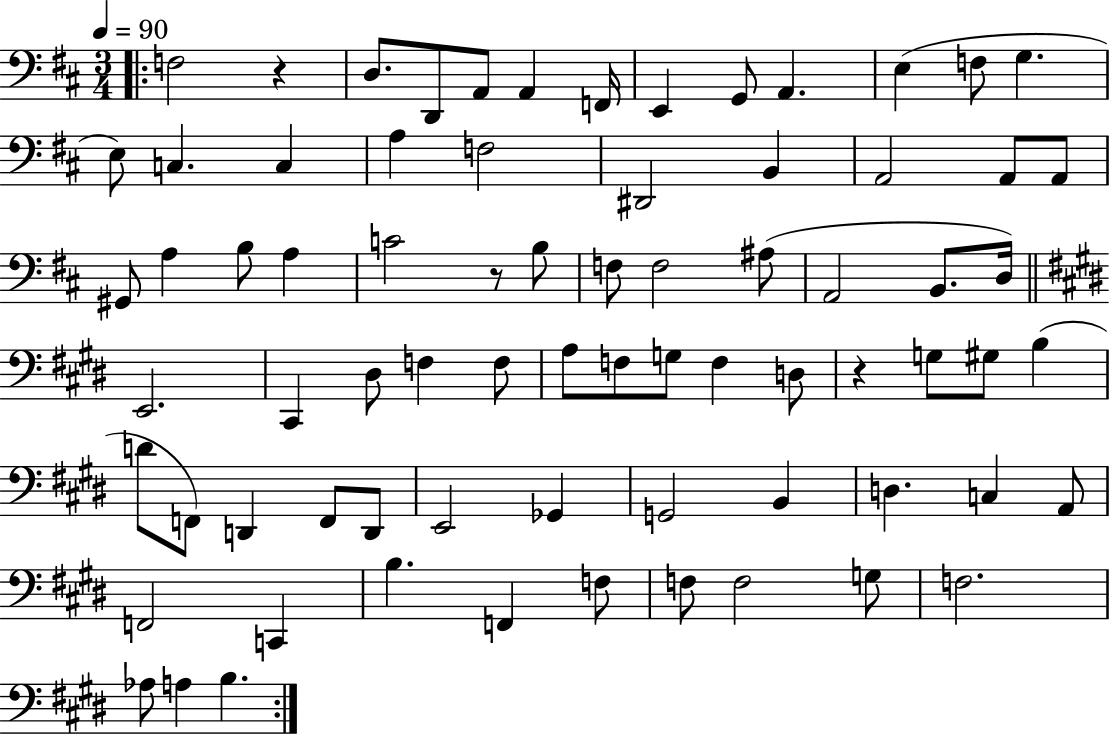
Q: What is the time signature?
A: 3/4